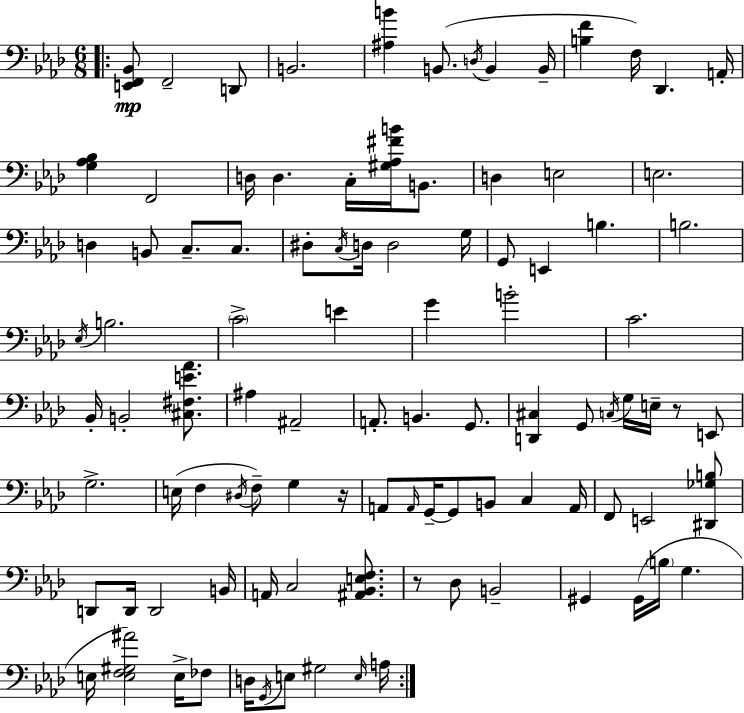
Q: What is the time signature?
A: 6/8